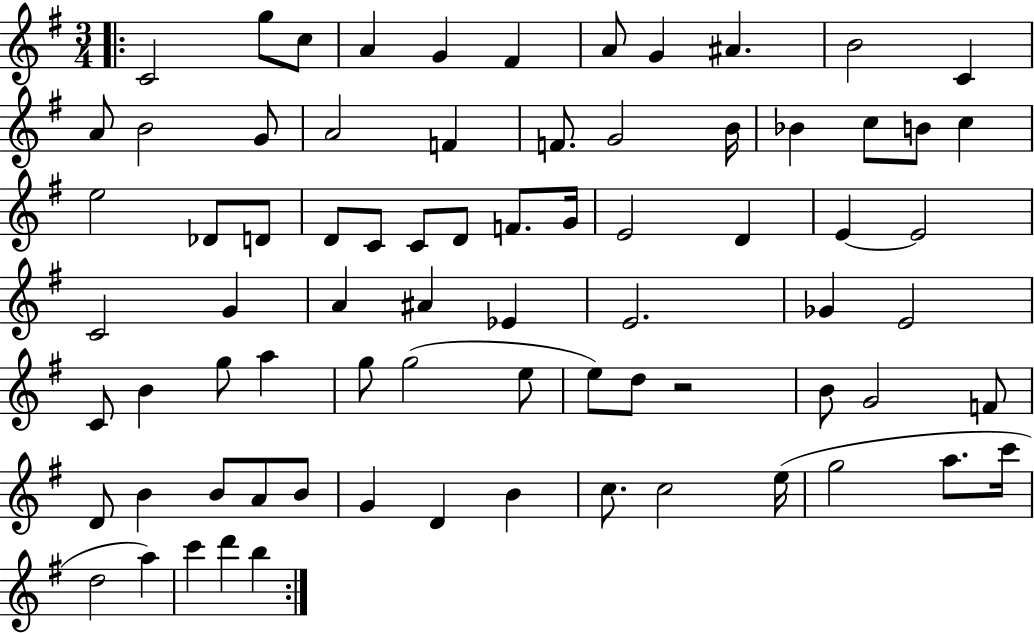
{
  \clef treble
  \numericTimeSignature
  \time 3/4
  \key g \major
  \repeat volta 2 { \bar ".|:" c'2 g''8 c''8 | a'4 g'4 fis'4 | a'8 g'4 ais'4. | b'2 c'4 | \break a'8 b'2 g'8 | a'2 f'4 | f'8. g'2 b'16 | bes'4 c''8 b'8 c''4 | \break e''2 des'8 d'8 | d'8 c'8 c'8 d'8 f'8. g'16 | e'2 d'4 | e'4~ e'2 | \break c'2 g'4 | a'4 ais'4 ees'4 | e'2. | ges'4 e'2 | \break c'8 b'4 g''8 a''4 | g''8 g''2( e''8 | e''8) d''8 r2 | b'8 g'2 f'8 | \break d'8 b'4 b'8 a'8 b'8 | g'4 d'4 b'4 | c''8. c''2 e''16( | g''2 a''8. c'''16 | \break d''2 a''4) | c'''4 d'''4 b''4 | }
}